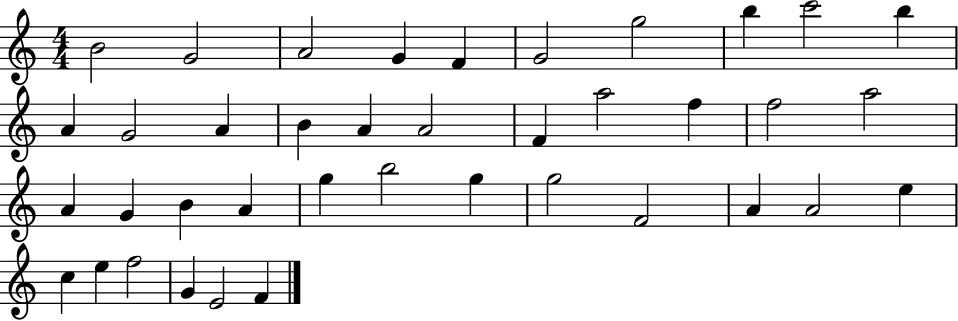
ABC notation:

X:1
T:
M:4/4
L:1/8
K:C
B4 G4 | A4 G2 F2 | G4 g4 | b2 c'4 b2 |
A2 G4 A2 | B2 A2 A4 | F2 a4 f2 | f4 a4 |
A2 G2 B2 A2 | g2 b4 g2 | g4 F4 | A2 A4 e2 |
c2 e2 f4 | G2 E4 F2 |]